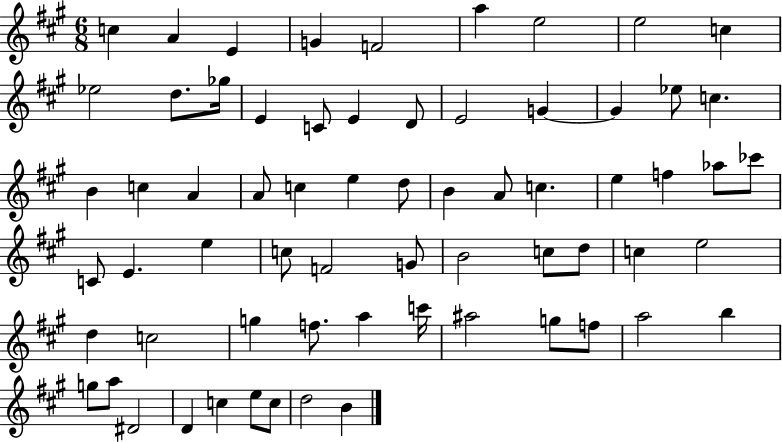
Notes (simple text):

C5/q A4/q E4/q G4/q F4/h A5/q E5/h E5/h C5/q Eb5/h D5/e. Gb5/s E4/q C4/e E4/q D4/e E4/h G4/q G4/q Eb5/e C5/q. B4/q C5/q A4/q A4/e C5/q E5/q D5/e B4/q A4/e C5/q. E5/q F5/q Ab5/e Cb6/e C4/e E4/q. E5/q C5/e F4/h G4/e B4/h C5/e D5/e C5/q E5/h D5/q C5/h G5/q F5/e. A5/q C6/s A#5/h G5/e F5/e A5/h B5/q G5/e A5/e D#4/h D4/q C5/q E5/e C5/e D5/h B4/q